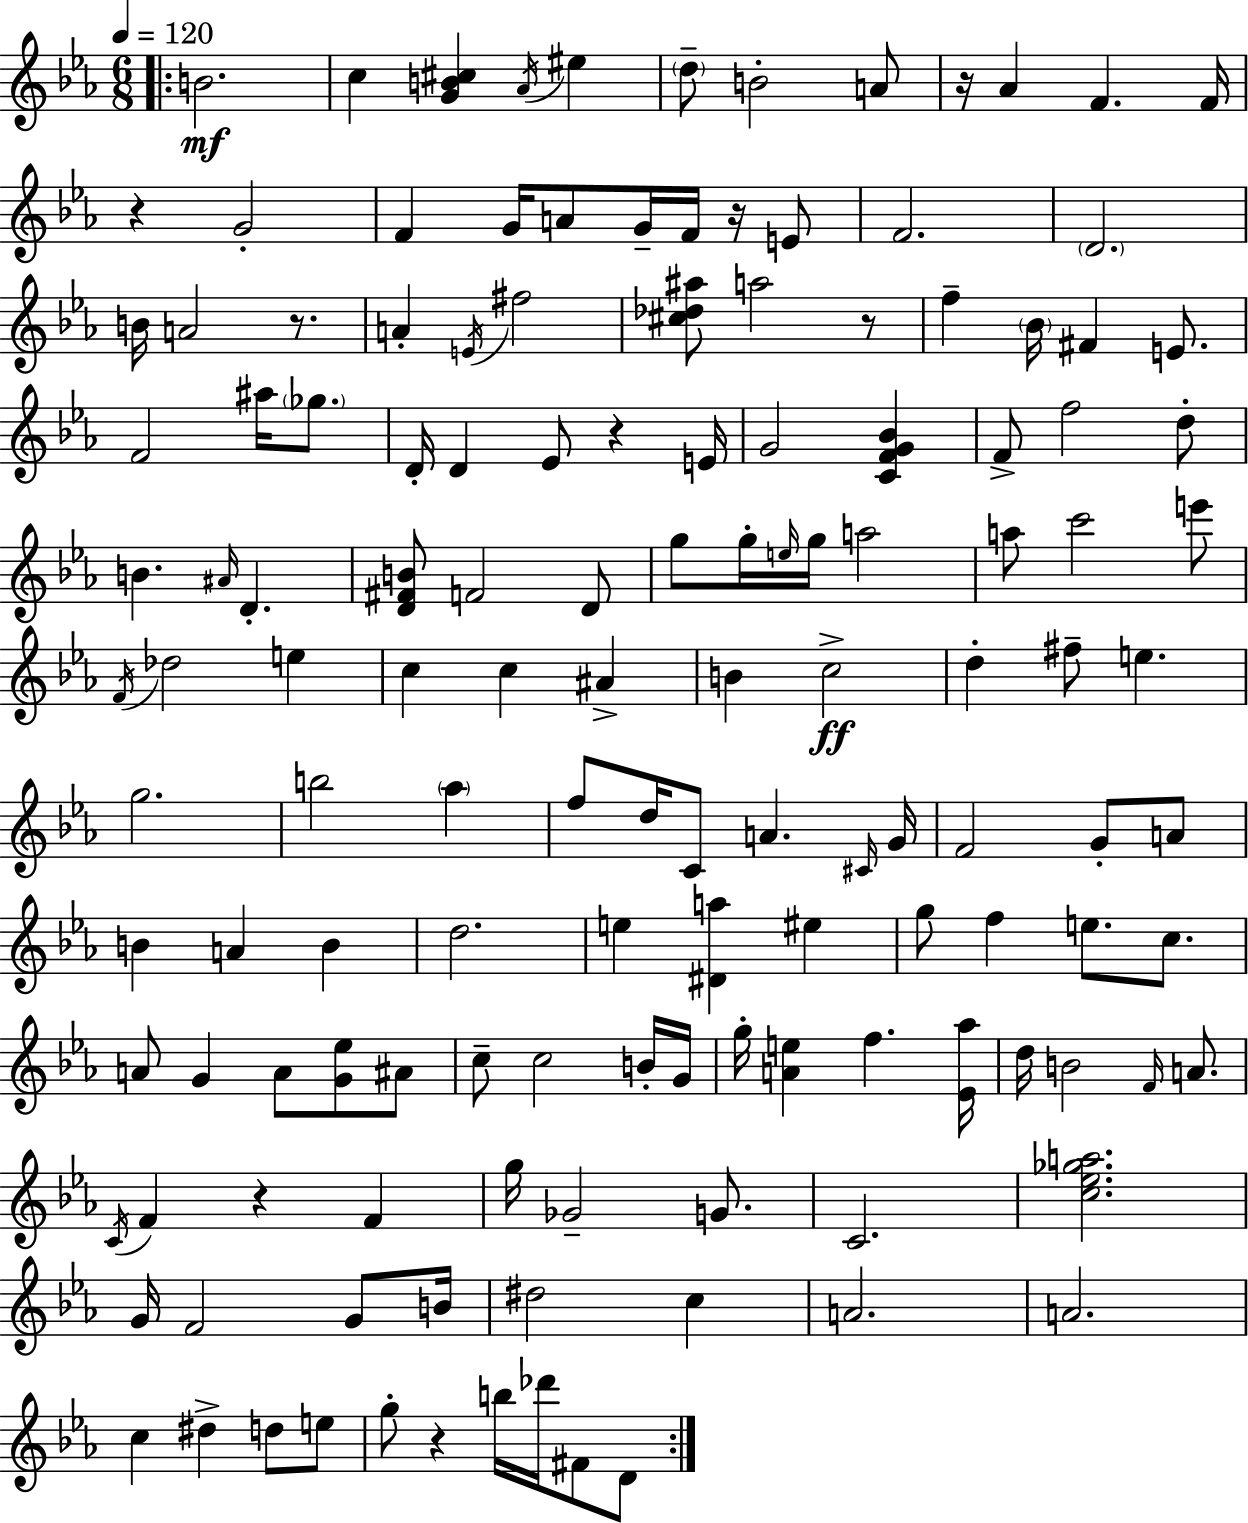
{
  \clef treble
  \numericTimeSignature
  \time 6/8
  \key ees \major
  \tempo 4 = 120
  \repeat volta 2 { \bar ".|:" b'2.\mf | c''4 <g' b' cis''>4 \acciaccatura { aes'16 } eis''4 | \parenthesize d''8-- b'2-. a'8 | r16 aes'4 f'4. f'16 | \break r4 g'2-. | f'4 g'16 a'8 g'16-- f'16 r16 e'8 | f'2. | \parenthesize d'2. | \break b'16 a'2 r8. | a'4-. \acciaccatura { e'16 } fis''2 | <cis'' des'' ais''>8 a''2 r8 | f''4-- \parenthesize bes'16 fis'4 e'8. | \break f'2 ais''16 \parenthesize ges''8. | d'16-. d'4 ees'8 r4 e'16 | g'2 <c' f' g' bes'>4 | f'8-> f''2 d''8-. | \break b'4. \grace { ais'16 } d'4.-. | <d' fis' b'>8 f'2 d'8 | g''8 g''16-. \grace { e''16 } g''16 a''2 | a''8 c'''2 e'''8 | \break \acciaccatura { f'16 } des''2 e''4 | c''4 c''4 ais'4-> | b'4 c''2->\ff | d''4-. fis''8-- e''4. | \break g''2. | b''2 \parenthesize aes''4 | f''8 d''16 c'8 a'4. \grace { cis'16 } g'16 | f'2 g'8-. a'8 | \break b'4 a'4 b'4 | d''2. | e''4 <dis' a''>4 eis''4 | g''8 f''4 e''8. c''8. | \break a'8 g'4 a'8 <g' ees''>8 ais'8 | c''8-- c''2 b'16-. g'16 | g''16-. <a' e''>4 f''4. <ees' aes''>16 | d''16 b'2 \grace { f'16 } a'8. | \break \acciaccatura { c'16 } f'4 r4 f'4 | g''16 ges'2-- g'8. | c'2. | <c'' ees'' ges'' a''>2. | \break g'16 f'2 g'8 b'16 | dis''2 c''4 | a'2. | a'2. | \break c''4 dis''4-> d''8 e''8 | g''8-. r4 b''16 des'''16 fis'8 d'8 | }
}